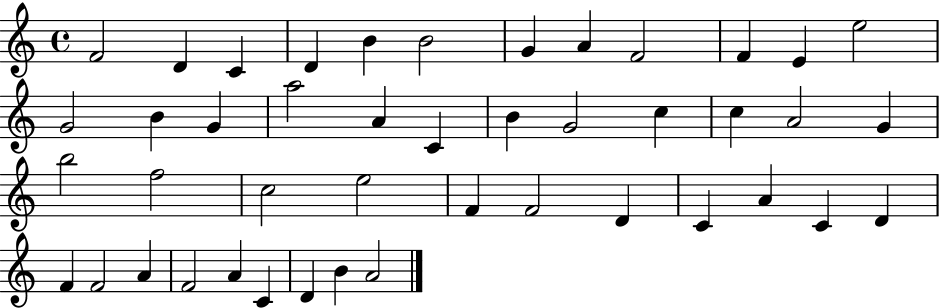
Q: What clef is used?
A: treble